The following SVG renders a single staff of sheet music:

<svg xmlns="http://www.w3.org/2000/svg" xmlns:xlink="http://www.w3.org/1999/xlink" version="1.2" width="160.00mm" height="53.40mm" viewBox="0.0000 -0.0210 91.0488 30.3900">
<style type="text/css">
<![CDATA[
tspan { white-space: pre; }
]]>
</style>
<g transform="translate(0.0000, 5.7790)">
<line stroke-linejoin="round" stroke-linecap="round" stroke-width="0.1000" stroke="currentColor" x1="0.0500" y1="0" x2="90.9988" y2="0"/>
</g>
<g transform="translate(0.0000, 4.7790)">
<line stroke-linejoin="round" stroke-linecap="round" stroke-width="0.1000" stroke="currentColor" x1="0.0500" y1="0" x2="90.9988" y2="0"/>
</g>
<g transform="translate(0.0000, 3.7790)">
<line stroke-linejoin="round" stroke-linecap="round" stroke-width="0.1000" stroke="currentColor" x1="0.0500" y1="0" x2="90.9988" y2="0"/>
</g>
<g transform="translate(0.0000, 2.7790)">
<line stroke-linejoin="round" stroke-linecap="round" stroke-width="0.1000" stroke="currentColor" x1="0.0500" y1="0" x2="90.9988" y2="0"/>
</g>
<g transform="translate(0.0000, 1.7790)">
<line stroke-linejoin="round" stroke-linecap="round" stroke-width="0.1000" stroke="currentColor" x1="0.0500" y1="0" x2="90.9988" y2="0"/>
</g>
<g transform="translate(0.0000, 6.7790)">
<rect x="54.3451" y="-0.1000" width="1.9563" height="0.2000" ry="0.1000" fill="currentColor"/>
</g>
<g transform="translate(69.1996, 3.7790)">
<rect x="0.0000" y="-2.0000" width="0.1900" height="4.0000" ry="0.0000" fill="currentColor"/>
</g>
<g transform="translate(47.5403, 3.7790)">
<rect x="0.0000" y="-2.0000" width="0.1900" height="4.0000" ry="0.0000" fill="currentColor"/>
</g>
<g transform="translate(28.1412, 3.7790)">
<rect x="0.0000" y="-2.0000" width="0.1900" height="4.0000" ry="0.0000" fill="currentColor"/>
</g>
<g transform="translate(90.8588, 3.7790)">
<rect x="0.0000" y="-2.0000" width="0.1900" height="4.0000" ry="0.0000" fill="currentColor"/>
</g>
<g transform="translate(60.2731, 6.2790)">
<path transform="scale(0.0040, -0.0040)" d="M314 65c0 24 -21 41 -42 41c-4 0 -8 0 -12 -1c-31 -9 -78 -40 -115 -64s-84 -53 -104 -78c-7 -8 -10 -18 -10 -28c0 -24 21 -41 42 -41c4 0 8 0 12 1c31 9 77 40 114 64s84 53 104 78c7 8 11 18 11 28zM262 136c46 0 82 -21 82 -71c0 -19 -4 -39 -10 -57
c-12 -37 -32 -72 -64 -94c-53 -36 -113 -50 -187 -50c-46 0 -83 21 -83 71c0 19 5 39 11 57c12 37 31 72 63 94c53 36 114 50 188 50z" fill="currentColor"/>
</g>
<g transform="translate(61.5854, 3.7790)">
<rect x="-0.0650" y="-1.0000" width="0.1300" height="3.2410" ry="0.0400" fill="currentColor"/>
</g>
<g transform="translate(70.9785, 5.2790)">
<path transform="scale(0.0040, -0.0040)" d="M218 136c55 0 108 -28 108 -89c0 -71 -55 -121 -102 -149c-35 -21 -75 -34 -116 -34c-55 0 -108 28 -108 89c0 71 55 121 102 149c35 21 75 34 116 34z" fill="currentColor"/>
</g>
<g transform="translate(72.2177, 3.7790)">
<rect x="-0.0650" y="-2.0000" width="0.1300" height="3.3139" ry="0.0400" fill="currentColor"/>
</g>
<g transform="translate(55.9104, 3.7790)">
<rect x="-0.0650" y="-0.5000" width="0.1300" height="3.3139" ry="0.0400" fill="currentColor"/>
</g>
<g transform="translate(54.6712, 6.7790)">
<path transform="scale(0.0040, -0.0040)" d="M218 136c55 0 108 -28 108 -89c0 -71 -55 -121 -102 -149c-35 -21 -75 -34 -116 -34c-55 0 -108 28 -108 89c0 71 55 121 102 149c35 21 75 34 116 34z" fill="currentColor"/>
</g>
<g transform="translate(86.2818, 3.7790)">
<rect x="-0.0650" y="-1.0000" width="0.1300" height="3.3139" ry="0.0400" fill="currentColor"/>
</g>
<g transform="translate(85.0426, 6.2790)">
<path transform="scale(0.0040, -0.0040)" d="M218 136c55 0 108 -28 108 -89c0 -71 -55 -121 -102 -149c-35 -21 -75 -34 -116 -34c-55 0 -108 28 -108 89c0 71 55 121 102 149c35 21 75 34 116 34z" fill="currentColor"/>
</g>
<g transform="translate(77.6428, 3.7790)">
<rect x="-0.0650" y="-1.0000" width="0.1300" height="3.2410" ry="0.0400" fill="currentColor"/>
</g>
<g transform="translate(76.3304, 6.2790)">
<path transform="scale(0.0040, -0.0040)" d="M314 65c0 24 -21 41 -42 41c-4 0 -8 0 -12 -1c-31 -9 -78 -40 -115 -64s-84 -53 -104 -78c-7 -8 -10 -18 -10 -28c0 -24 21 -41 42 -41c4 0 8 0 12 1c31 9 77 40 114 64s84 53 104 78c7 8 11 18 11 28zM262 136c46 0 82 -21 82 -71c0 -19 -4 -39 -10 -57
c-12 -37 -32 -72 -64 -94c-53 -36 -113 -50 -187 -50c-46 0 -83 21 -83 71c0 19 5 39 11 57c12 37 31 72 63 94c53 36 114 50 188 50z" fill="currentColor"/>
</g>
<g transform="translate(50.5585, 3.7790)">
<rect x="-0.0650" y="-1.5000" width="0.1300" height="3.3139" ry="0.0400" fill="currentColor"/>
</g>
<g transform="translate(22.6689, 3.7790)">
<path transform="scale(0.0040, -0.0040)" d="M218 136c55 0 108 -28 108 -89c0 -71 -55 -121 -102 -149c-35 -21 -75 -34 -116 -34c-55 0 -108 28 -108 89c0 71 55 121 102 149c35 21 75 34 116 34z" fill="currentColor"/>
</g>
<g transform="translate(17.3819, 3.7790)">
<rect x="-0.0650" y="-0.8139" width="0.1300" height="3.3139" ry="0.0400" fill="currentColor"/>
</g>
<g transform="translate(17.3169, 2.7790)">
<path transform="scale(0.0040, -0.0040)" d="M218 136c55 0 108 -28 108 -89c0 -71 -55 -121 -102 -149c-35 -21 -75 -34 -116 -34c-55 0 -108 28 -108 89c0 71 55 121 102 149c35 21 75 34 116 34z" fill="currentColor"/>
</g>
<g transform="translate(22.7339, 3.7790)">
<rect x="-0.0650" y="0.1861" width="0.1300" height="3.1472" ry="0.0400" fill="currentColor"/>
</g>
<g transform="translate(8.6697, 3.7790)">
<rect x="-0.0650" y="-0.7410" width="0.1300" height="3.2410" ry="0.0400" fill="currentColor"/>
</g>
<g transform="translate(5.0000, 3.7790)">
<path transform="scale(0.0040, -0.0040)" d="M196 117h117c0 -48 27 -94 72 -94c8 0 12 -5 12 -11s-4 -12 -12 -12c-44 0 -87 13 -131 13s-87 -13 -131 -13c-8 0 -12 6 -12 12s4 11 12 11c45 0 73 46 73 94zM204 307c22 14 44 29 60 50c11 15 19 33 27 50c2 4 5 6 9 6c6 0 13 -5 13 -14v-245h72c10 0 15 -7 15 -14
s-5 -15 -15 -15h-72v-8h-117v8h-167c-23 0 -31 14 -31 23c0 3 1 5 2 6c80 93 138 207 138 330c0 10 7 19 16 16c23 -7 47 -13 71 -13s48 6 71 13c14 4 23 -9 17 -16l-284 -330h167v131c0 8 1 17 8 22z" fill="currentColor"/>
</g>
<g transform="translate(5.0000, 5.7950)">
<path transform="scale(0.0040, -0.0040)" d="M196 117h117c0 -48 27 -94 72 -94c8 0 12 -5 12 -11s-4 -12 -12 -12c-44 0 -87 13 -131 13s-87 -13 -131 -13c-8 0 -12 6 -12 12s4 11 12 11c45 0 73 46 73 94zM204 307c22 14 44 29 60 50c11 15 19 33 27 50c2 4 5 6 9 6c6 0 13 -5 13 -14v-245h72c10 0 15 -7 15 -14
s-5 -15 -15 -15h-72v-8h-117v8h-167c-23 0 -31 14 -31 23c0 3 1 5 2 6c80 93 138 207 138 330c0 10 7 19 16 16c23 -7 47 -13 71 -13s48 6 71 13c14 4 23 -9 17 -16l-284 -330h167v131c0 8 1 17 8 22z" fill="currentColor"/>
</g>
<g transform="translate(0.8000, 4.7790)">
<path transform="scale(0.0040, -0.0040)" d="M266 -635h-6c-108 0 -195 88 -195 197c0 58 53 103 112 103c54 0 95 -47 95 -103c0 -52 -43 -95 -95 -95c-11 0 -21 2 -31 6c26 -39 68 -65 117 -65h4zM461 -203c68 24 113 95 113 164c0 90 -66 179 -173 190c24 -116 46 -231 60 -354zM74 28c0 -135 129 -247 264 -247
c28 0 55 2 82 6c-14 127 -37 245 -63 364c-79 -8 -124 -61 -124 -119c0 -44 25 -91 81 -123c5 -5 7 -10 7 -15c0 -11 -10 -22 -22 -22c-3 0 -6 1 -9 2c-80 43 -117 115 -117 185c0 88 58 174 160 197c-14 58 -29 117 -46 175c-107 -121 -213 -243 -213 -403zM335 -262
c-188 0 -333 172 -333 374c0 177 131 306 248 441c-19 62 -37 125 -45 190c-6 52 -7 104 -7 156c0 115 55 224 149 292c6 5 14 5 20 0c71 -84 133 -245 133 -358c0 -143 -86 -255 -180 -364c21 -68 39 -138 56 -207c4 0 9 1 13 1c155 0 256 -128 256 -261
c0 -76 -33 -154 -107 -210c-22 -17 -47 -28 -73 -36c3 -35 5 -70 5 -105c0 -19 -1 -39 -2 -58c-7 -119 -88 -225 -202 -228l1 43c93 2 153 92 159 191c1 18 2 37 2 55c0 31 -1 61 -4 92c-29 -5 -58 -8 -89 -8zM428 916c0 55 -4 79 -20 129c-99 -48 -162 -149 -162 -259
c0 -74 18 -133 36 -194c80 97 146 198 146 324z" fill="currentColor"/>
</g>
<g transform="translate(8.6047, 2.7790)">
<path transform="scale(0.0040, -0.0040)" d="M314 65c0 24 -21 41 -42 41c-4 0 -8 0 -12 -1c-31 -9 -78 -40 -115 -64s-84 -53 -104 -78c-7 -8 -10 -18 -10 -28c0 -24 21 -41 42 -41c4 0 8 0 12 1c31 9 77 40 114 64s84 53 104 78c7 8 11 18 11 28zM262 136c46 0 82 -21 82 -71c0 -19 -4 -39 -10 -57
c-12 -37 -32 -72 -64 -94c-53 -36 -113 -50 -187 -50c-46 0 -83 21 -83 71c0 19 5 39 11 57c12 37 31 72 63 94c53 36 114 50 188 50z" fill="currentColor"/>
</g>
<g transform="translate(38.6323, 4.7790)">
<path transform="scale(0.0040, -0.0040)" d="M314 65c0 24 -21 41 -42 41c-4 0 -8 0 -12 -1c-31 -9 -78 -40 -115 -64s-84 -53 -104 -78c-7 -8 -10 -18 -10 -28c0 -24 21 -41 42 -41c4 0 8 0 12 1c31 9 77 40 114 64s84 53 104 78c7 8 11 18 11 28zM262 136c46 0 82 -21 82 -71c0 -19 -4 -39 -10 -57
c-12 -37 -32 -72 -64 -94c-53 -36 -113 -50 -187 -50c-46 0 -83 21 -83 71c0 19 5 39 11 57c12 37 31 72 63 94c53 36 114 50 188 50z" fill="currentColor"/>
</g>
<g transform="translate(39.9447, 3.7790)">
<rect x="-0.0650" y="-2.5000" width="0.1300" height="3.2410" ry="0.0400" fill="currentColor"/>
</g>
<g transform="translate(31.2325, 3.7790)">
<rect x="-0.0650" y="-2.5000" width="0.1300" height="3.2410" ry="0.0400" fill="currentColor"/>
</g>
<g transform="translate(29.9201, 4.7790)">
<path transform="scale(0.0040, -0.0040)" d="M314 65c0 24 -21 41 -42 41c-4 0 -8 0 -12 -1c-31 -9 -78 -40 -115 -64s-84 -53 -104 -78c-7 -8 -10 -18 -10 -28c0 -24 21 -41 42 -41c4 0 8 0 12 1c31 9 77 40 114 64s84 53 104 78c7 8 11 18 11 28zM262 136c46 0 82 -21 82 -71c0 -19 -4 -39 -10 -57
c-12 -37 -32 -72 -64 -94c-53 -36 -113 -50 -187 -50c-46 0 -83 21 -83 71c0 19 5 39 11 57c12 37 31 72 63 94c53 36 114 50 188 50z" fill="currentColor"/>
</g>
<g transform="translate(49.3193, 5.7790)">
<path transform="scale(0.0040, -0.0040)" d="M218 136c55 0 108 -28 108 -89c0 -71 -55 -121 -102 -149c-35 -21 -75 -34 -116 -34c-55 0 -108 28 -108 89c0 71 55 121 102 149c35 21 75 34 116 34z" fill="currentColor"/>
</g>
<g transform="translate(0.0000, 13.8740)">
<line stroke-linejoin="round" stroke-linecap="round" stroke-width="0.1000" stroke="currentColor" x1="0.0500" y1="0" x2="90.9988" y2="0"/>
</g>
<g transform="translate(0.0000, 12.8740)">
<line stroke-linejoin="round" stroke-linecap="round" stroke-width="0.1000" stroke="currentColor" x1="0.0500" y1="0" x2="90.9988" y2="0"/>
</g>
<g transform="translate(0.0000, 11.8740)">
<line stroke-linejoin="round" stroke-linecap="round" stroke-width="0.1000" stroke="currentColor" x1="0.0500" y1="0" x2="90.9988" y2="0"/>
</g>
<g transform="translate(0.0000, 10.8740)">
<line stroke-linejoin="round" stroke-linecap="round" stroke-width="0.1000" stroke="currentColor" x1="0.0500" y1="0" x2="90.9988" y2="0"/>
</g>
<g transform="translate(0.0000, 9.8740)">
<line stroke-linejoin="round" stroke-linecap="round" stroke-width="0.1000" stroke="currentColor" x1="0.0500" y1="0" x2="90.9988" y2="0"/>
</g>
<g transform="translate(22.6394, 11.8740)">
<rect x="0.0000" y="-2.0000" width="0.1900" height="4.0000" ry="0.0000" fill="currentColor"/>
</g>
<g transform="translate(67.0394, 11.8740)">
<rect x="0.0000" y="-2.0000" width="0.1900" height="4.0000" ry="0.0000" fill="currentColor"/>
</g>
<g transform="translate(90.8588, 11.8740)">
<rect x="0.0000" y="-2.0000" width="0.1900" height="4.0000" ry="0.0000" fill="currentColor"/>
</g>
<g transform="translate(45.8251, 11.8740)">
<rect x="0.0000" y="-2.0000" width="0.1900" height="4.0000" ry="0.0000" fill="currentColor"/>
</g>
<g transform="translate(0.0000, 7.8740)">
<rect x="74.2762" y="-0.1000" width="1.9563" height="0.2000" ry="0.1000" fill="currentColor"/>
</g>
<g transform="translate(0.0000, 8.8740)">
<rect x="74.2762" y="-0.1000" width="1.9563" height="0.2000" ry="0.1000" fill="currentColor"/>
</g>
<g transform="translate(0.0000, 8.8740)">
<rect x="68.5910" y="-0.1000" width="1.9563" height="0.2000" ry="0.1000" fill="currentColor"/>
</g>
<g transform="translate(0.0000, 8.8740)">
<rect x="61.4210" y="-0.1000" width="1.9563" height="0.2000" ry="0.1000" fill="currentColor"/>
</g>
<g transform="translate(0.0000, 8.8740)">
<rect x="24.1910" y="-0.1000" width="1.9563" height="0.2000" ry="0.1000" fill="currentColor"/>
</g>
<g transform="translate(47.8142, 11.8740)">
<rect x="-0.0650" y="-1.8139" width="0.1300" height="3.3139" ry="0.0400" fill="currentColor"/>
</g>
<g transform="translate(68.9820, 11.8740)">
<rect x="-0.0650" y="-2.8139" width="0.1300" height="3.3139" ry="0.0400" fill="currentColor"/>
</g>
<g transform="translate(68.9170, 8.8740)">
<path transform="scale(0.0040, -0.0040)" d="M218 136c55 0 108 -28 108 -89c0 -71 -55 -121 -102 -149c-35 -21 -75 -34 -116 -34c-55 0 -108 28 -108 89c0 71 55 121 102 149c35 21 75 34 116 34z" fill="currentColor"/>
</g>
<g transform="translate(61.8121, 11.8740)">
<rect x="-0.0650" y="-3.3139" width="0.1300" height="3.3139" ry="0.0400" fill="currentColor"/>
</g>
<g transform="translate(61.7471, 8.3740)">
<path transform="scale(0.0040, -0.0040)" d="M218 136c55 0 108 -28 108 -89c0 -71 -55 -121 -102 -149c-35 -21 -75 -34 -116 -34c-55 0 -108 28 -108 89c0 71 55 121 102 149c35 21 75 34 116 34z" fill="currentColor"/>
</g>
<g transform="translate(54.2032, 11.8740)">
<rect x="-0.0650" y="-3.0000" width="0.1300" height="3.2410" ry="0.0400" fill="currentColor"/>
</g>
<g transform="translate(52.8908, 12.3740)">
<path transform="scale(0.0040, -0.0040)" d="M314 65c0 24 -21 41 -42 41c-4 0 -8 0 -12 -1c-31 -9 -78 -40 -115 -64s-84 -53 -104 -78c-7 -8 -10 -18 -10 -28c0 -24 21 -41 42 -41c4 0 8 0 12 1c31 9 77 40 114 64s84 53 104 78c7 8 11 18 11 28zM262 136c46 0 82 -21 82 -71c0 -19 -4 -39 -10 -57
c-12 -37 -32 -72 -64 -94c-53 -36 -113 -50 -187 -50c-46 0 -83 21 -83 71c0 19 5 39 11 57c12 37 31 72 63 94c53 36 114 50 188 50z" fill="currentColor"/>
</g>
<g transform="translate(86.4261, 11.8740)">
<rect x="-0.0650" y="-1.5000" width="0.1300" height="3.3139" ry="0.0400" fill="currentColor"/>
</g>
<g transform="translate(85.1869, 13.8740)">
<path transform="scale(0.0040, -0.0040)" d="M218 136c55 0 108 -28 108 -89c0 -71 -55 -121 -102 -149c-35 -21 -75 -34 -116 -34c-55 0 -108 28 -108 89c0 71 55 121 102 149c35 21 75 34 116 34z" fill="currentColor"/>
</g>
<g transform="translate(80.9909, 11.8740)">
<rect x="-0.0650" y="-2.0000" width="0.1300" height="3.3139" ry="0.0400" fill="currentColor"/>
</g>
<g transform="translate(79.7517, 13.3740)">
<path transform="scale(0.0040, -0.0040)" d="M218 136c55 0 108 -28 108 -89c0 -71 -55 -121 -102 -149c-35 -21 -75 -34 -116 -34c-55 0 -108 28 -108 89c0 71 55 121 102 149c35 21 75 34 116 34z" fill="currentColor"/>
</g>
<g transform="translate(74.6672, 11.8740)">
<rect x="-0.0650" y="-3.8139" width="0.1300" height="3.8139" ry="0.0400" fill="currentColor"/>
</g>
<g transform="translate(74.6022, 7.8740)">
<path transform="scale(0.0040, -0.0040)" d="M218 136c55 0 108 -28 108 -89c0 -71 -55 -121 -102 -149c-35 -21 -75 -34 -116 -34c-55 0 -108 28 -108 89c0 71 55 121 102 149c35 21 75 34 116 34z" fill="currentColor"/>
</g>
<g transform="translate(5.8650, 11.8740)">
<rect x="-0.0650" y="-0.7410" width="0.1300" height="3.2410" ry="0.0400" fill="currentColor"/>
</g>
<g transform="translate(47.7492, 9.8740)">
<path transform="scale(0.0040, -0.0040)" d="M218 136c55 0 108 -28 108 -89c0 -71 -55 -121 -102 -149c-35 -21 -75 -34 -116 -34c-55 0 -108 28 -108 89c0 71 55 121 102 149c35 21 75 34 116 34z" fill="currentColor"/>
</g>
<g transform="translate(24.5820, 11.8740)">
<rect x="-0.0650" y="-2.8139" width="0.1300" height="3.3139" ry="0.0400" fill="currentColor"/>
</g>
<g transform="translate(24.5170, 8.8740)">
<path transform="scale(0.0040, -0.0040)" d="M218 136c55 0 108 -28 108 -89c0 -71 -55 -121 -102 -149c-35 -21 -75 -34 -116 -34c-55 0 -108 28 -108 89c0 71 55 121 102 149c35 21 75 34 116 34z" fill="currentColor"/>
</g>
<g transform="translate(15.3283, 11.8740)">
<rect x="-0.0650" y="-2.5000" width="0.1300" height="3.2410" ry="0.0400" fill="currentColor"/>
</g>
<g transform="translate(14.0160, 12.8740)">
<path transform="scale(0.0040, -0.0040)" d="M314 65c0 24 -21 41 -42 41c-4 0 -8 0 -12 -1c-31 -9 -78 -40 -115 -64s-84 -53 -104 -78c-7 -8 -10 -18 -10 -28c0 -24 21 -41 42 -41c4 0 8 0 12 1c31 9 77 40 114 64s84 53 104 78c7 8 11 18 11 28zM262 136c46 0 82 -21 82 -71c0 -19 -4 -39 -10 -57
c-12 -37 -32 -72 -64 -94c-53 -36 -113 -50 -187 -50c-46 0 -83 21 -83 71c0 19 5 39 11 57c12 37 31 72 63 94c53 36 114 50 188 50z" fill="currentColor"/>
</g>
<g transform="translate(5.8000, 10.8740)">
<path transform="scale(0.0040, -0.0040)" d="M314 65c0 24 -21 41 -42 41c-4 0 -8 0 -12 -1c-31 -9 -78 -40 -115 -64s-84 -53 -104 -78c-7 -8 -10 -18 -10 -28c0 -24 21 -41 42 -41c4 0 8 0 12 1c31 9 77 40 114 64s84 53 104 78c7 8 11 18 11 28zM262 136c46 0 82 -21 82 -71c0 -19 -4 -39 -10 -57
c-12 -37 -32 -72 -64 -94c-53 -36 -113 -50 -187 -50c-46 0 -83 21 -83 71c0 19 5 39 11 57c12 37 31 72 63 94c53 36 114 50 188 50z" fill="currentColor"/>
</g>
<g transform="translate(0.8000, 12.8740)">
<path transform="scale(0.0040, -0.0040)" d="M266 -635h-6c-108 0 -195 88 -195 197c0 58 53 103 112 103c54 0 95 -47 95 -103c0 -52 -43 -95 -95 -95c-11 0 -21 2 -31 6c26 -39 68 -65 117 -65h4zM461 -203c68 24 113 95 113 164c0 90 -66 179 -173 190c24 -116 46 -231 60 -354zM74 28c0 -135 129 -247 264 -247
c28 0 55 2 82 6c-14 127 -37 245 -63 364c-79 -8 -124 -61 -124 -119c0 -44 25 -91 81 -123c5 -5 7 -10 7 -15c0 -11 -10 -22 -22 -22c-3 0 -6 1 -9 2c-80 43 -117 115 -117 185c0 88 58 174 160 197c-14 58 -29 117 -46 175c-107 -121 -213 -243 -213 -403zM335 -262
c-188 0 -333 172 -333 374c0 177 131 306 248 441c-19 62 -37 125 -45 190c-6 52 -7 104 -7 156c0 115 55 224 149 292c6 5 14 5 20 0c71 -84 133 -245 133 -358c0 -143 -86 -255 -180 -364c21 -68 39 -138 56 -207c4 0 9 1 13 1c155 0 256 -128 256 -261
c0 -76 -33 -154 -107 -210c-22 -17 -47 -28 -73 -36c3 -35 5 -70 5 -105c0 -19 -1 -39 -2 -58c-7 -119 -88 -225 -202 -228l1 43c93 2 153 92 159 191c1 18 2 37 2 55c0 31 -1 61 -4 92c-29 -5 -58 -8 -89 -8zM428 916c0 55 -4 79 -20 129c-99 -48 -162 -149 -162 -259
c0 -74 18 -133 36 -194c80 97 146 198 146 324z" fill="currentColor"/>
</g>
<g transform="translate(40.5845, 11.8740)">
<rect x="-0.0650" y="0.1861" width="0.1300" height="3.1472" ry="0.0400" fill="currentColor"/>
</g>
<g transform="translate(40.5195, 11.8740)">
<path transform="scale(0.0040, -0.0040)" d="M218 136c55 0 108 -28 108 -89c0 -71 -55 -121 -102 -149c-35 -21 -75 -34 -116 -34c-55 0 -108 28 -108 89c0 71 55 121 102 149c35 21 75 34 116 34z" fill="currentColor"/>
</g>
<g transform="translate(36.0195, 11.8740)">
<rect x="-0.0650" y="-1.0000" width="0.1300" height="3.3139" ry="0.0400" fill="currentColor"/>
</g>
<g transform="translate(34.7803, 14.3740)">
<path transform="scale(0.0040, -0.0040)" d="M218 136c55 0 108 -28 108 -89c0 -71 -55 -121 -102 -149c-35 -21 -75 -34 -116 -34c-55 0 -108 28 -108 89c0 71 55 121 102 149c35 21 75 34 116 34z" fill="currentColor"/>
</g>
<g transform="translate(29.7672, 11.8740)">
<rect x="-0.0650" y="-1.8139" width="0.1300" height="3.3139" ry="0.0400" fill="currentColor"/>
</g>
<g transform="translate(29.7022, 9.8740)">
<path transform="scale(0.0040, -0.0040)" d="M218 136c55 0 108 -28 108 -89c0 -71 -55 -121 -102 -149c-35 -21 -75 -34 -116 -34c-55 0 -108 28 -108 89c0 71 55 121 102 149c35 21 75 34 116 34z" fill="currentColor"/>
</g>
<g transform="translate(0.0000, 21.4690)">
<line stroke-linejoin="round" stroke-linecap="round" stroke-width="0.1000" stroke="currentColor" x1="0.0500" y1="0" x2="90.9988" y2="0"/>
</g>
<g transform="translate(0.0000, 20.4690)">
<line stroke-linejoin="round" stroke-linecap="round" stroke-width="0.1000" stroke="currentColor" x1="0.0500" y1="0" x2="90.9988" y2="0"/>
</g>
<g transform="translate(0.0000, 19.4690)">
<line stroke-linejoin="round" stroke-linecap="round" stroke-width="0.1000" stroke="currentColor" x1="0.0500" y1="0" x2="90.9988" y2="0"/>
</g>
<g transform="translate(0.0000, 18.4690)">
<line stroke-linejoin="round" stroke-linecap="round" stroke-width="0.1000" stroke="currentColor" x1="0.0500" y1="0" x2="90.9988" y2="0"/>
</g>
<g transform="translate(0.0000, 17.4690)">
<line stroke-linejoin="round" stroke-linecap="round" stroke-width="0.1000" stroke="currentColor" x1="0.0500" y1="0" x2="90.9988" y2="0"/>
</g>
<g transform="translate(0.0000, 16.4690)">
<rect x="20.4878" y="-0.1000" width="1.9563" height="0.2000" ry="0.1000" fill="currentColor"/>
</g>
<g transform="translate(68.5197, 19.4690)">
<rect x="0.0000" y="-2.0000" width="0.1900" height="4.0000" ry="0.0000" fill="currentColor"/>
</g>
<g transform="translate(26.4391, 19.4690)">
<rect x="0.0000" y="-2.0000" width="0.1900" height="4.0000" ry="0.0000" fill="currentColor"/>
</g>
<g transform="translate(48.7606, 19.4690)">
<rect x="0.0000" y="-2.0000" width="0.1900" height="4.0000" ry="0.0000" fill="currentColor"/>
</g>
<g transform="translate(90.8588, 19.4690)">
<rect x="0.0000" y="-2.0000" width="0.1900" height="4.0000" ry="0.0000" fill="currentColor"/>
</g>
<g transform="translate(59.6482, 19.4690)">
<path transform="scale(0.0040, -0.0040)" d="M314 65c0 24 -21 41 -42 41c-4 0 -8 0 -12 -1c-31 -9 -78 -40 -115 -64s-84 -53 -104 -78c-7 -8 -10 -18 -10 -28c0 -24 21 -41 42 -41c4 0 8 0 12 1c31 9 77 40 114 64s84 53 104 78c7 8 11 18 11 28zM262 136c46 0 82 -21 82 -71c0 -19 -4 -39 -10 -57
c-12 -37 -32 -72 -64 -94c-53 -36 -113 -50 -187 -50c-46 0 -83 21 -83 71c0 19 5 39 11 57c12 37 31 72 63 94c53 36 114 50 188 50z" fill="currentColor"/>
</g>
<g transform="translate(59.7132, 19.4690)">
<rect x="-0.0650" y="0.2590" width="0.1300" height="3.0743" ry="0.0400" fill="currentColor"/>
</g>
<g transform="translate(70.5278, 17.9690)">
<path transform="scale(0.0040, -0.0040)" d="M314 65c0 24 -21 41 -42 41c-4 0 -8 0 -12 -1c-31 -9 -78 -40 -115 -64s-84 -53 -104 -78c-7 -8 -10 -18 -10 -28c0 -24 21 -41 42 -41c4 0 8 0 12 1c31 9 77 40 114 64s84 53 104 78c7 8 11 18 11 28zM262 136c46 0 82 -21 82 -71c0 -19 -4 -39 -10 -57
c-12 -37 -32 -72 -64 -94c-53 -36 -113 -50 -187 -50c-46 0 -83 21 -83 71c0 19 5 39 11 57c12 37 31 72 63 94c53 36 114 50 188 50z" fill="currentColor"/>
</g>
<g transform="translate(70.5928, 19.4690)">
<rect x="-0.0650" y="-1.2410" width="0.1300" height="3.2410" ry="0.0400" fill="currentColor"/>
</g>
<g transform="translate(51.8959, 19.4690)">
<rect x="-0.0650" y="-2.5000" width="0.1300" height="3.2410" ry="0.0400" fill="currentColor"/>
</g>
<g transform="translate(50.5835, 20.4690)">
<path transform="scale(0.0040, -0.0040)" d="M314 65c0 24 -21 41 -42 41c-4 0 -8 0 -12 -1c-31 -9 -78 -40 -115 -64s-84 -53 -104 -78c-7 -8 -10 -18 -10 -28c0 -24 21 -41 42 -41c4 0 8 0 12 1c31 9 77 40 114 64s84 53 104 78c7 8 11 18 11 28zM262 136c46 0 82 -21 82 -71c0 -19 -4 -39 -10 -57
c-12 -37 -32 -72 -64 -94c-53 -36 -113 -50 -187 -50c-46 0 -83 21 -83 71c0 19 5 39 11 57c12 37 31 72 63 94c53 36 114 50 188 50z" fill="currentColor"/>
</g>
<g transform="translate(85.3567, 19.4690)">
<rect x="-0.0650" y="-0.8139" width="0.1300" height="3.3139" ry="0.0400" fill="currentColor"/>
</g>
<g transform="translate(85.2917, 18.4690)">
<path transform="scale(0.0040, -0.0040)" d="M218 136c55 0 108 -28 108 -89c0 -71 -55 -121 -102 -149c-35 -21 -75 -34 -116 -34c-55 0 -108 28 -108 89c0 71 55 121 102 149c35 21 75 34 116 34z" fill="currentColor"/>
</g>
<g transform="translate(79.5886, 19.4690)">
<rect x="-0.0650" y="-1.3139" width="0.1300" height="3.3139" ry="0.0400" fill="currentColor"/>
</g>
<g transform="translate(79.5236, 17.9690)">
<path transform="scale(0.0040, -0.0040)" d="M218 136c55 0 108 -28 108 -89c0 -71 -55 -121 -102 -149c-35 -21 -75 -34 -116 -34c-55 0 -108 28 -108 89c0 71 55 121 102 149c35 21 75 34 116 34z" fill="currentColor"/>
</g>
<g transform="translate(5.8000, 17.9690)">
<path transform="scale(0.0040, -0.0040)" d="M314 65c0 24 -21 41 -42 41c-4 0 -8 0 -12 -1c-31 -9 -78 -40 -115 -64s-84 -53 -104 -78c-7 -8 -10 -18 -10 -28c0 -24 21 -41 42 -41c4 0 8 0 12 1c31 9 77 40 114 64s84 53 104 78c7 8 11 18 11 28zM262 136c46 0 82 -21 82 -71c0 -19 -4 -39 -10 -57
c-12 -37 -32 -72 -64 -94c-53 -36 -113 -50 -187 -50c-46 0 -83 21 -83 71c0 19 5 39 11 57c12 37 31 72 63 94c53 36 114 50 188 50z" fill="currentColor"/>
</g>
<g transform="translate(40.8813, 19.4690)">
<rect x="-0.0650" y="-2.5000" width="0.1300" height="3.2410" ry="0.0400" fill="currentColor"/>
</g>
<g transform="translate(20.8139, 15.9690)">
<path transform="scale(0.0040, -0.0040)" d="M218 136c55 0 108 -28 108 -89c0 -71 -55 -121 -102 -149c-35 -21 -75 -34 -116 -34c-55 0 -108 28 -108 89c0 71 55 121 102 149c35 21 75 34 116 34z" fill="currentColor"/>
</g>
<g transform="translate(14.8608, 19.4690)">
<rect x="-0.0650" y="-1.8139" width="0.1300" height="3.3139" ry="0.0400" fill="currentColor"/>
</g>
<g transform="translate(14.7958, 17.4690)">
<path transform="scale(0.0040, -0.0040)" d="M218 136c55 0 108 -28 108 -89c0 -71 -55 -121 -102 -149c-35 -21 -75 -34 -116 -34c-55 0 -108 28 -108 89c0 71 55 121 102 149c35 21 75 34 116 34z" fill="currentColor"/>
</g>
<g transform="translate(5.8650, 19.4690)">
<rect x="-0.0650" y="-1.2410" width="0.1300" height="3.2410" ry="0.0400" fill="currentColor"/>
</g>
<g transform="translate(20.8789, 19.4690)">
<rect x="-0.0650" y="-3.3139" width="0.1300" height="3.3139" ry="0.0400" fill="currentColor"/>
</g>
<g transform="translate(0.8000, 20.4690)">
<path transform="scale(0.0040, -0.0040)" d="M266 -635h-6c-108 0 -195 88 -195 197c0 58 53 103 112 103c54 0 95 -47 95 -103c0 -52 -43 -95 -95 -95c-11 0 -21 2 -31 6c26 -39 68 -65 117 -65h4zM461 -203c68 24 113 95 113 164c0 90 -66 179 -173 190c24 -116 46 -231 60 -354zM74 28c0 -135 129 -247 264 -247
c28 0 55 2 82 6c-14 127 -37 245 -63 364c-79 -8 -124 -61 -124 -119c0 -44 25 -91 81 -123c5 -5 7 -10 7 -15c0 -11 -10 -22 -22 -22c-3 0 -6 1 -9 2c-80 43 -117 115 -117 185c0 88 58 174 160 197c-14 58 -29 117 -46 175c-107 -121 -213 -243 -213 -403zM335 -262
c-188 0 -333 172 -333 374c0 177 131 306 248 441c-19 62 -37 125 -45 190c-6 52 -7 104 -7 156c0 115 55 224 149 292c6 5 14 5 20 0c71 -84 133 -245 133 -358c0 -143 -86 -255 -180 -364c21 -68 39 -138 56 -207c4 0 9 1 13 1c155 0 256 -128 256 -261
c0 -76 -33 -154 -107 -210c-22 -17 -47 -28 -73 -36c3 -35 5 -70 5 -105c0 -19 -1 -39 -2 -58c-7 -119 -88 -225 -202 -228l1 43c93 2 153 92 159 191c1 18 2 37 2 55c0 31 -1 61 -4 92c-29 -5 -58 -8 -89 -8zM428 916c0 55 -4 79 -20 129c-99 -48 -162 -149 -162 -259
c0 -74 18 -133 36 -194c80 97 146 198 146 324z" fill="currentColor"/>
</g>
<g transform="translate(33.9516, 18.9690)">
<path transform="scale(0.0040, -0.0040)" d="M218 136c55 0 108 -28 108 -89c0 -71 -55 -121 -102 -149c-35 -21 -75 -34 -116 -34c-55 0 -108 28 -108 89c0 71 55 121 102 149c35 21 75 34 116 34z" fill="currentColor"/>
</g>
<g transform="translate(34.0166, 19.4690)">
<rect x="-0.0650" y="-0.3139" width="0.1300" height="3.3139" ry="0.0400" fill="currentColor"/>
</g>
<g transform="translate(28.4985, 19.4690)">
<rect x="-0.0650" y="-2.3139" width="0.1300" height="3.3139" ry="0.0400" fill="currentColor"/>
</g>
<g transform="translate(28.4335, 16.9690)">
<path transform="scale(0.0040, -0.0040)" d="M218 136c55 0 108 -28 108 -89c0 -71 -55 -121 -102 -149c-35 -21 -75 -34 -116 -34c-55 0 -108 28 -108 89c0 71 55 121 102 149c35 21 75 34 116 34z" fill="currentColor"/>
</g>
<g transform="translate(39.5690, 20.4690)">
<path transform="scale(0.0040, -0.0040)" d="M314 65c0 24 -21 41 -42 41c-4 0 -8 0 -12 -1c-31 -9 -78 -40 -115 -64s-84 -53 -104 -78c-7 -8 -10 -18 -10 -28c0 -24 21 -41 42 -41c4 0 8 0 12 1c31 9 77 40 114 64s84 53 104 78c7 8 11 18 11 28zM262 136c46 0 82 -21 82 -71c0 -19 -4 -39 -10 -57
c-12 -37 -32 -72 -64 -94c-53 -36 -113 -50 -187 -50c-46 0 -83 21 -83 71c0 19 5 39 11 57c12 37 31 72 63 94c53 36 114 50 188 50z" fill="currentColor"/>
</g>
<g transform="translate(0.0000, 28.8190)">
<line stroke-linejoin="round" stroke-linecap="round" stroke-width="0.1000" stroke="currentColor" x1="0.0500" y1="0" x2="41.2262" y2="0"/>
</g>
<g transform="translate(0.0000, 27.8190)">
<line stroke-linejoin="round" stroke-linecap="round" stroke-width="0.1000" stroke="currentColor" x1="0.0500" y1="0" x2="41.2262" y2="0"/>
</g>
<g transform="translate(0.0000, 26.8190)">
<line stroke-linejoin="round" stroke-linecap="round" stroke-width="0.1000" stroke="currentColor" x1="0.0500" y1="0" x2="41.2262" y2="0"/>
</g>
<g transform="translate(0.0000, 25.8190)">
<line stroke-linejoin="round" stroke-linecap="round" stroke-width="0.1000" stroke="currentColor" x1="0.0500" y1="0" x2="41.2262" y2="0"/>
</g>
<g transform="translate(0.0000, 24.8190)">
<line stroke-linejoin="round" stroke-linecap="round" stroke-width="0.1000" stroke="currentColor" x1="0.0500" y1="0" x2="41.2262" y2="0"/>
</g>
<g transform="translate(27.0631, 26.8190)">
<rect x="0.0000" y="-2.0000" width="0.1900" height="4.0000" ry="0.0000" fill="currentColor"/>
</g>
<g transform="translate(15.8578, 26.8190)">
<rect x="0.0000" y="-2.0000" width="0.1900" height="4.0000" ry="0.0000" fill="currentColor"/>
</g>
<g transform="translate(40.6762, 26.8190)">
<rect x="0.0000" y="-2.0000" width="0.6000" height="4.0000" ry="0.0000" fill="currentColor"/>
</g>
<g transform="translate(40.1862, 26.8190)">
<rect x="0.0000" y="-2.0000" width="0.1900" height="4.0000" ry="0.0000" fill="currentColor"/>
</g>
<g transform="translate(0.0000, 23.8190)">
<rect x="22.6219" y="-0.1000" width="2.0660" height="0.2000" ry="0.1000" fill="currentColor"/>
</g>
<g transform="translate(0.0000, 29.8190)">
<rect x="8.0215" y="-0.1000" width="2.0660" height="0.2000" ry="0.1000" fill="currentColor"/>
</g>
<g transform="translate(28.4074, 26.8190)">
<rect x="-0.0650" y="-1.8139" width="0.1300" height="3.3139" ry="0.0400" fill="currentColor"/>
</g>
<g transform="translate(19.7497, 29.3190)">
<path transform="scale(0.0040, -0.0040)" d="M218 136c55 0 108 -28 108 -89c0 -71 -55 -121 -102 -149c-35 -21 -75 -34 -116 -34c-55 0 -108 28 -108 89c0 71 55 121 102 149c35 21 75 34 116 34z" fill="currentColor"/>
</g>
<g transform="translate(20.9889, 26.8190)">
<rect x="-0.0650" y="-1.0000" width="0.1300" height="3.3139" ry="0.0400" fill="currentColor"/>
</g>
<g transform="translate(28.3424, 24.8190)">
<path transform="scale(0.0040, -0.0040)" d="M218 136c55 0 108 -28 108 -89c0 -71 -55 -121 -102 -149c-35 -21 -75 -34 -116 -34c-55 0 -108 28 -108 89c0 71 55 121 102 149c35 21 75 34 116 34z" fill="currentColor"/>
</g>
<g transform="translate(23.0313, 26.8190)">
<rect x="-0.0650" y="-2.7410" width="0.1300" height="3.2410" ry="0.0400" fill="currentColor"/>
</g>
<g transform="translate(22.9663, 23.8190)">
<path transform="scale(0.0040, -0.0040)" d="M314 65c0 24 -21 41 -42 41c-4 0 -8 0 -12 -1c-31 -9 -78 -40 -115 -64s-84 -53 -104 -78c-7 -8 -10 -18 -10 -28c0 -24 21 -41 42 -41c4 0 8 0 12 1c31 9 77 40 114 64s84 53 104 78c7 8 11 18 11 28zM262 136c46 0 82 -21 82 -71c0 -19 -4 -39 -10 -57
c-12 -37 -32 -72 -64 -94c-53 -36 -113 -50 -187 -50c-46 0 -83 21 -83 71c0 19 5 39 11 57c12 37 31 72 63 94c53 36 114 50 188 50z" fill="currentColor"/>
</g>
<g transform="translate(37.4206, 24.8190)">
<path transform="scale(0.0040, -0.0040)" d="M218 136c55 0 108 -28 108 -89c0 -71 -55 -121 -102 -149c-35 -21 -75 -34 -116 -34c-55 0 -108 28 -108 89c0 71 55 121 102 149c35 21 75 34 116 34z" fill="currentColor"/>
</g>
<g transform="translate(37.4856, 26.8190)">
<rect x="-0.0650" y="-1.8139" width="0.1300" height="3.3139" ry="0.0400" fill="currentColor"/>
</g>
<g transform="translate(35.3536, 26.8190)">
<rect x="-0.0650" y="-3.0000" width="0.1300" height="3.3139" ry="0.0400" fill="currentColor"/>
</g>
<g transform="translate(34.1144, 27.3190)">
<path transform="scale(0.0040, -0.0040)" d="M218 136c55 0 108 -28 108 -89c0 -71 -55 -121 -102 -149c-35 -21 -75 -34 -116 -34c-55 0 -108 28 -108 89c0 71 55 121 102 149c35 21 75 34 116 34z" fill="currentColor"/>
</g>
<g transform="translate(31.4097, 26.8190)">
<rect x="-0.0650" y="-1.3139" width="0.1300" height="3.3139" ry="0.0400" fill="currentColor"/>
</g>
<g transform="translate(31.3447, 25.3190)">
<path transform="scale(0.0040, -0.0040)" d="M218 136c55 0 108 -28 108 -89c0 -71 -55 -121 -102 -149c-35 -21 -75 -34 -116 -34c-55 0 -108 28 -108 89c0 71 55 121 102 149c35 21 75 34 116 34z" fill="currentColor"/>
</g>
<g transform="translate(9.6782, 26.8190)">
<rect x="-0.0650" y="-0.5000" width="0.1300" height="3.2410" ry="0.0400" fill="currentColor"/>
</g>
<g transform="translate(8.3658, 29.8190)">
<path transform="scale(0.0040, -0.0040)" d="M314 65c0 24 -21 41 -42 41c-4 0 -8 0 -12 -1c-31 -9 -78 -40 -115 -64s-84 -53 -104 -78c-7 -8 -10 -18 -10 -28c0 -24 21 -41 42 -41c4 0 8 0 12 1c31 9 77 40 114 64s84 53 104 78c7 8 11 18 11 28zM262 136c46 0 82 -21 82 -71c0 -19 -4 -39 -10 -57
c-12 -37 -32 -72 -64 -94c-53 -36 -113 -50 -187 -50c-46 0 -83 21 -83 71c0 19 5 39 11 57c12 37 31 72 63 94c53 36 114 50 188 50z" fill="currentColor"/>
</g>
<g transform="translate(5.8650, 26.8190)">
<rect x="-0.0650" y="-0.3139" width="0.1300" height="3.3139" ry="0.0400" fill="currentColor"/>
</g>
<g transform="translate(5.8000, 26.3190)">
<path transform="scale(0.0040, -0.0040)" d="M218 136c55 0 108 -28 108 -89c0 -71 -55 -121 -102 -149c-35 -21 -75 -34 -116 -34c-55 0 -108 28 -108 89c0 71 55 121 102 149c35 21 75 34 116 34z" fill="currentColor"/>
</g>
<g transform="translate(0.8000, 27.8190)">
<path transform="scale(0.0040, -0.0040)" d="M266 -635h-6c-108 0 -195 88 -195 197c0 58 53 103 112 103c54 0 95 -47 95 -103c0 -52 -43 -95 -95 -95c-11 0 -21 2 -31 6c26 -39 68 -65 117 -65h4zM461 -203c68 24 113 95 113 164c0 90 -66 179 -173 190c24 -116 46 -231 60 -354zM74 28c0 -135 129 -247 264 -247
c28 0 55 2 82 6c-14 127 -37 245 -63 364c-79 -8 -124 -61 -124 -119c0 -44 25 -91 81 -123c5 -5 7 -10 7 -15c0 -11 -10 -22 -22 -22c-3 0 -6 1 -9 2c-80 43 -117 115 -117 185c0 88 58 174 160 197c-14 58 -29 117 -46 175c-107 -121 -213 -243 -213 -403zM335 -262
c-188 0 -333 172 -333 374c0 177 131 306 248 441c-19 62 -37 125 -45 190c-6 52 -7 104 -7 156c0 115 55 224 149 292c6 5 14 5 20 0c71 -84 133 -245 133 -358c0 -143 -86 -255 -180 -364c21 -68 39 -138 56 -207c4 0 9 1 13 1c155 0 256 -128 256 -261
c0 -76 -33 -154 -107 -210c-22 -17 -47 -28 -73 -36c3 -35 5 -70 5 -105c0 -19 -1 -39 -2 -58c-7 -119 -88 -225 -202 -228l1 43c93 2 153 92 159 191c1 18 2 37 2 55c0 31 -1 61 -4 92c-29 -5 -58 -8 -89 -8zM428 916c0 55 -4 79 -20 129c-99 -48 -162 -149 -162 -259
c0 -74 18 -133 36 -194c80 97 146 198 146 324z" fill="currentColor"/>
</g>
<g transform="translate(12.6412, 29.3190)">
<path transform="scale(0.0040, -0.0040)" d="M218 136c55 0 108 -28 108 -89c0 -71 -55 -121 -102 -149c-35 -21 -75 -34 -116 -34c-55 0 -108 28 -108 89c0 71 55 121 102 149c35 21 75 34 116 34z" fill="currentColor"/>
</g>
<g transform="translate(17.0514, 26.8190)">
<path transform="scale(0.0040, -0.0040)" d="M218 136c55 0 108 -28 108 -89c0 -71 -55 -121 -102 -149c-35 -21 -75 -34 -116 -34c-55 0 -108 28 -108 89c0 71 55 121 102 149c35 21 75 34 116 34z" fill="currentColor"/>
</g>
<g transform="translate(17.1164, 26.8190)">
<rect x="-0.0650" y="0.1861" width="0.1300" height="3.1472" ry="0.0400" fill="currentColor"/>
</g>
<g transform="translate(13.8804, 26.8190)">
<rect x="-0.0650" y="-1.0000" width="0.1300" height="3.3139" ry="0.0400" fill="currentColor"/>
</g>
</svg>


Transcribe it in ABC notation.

X:1
T:
M:4/4
L:1/8
K:C
d4 d2 B2 | G4 G4 | E2 C2 D4 | F2 D4 D2 |
d4 G4 | a2 f2 D2 B2 | f2 A4 b2 | a2 c'2 F2 E2 |
e4 f2 b2 | g2 c2 G4 | G4 B4 | e4 e2 d2 |
c2 C4 D2 | B2 D2 a4 | f2 e2 A2 f2 |]